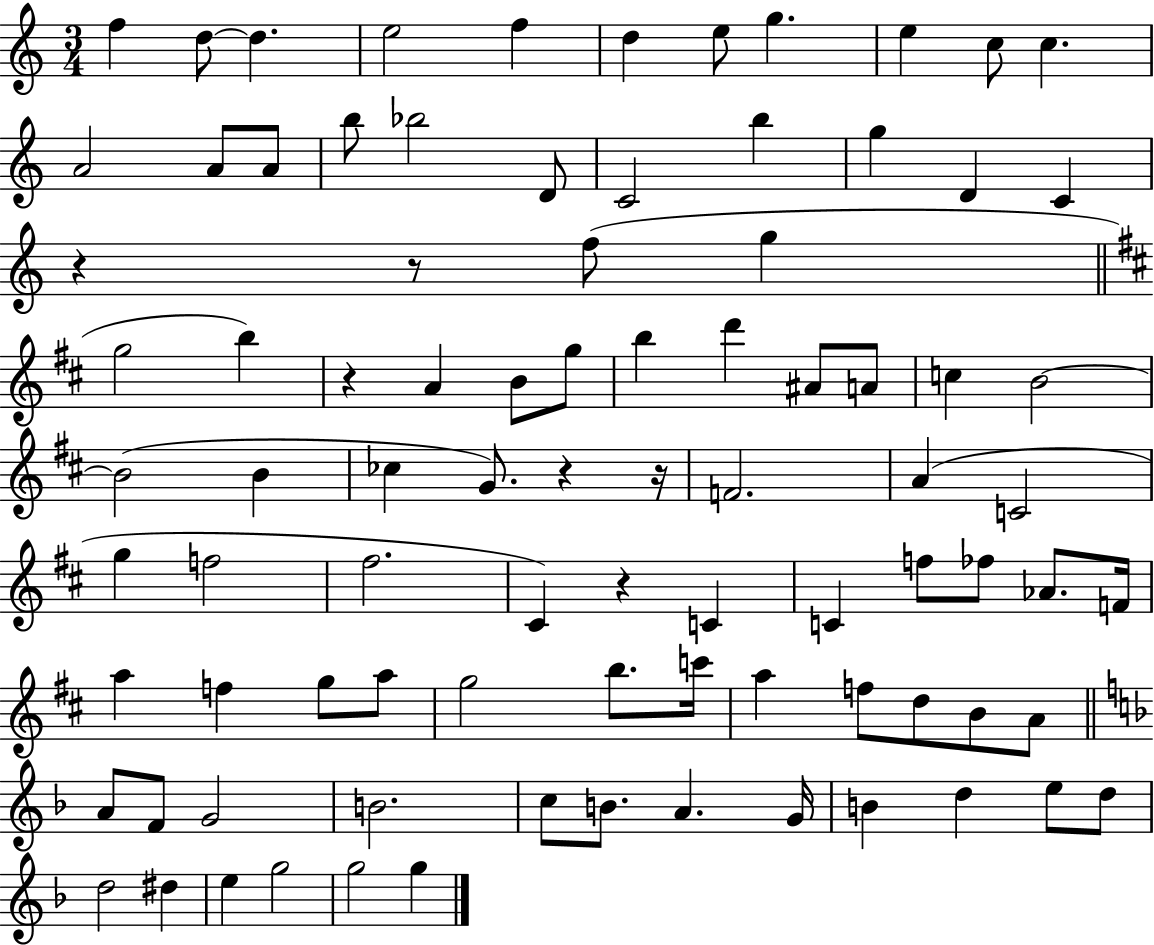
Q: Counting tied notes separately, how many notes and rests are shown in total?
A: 88